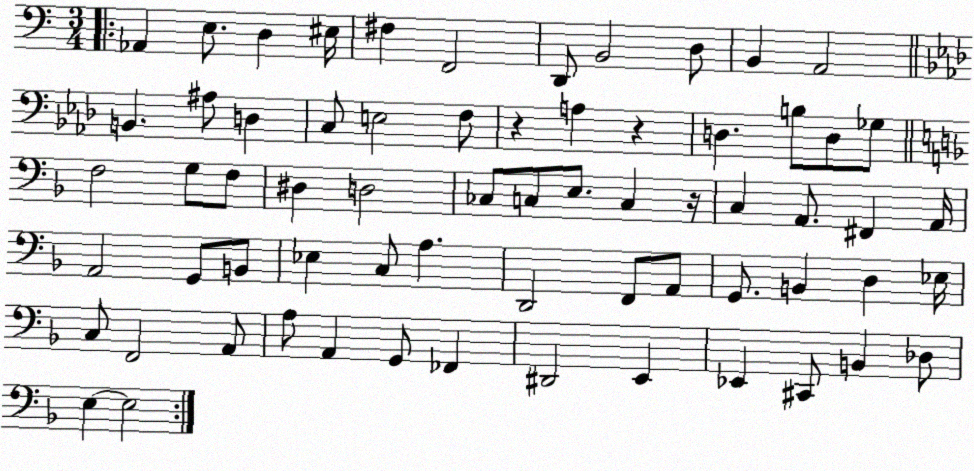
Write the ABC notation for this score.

X:1
T:
M:3/4
L:1/8
K:C clef=bass
|: _A,,2 E,3/2 D,2 ^E,/2 | ^F,2 =F,,4 | D,, B,,4 D, | B,,2 A,,4 ||
K:Fm clef=bass
=B,,3 ^A, =D,2 | C, =E,4 F, | z2 =A,2 z2 | =D,3 =B, =D, _G, ||
K:F clef=bass
F,4 G, F, | ^D,2 =D,4 | _C, =C, E,3/2 =C,2 z/2 | C,2 A,,3/2 ^F,,2 A,,/2 |
A,,4 G,, =B,, | _E,2 C, A,3 | D,,4 F,, A,, | G,,3/2 =B,,2 D,2 _E,/2 |
C, F,,4 A,, | A, A,,2 G,, _F,,2 | ^D,,4 E,,2 | _E,,2 ^C,, =B,,2 _D, |
E,2- E,4 :|